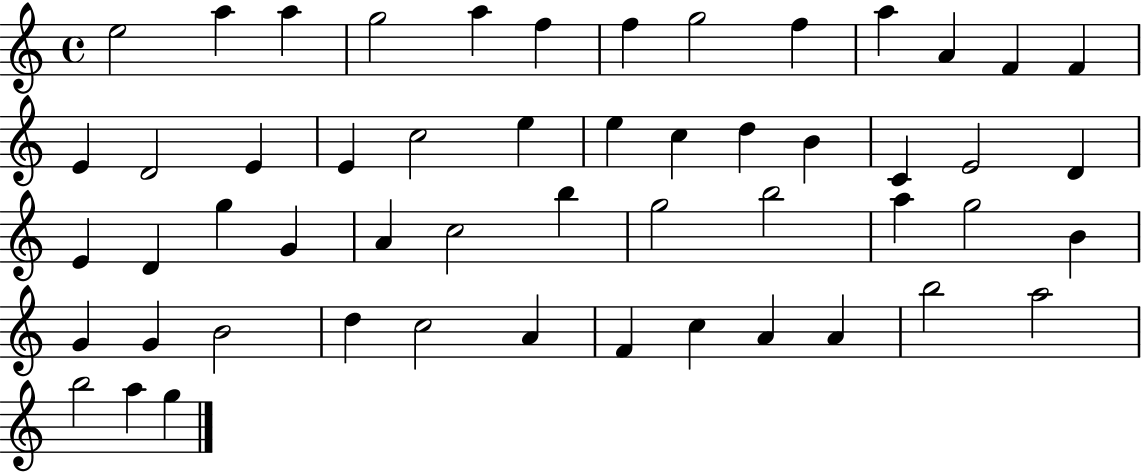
{
  \clef treble
  \time 4/4
  \defaultTimeSignature
  \key c \major
  e''2 a''4 a''4 | g''2 a''4 f''4 | f''4 g''2 f''4 | a''4 a'4 f'4 f'4 | \break e'4 d'2 e'4 | e'4 c''2 e''4 | e''4 c''4 d''4 b'4 | c'4 e'2 d'4 | \break e'4 d'4 g''4 g'4 | a'4 c''2 b''4 | g''2 b''2 | a''4 g''2 b'4 | \break g'4 g'4 b'2 | d''4 c''2 a'4 | f'4 c''4 a'4 a'4 | b''2 a''2 | \break b''2 a''4 g''4 | \bar "|."
}